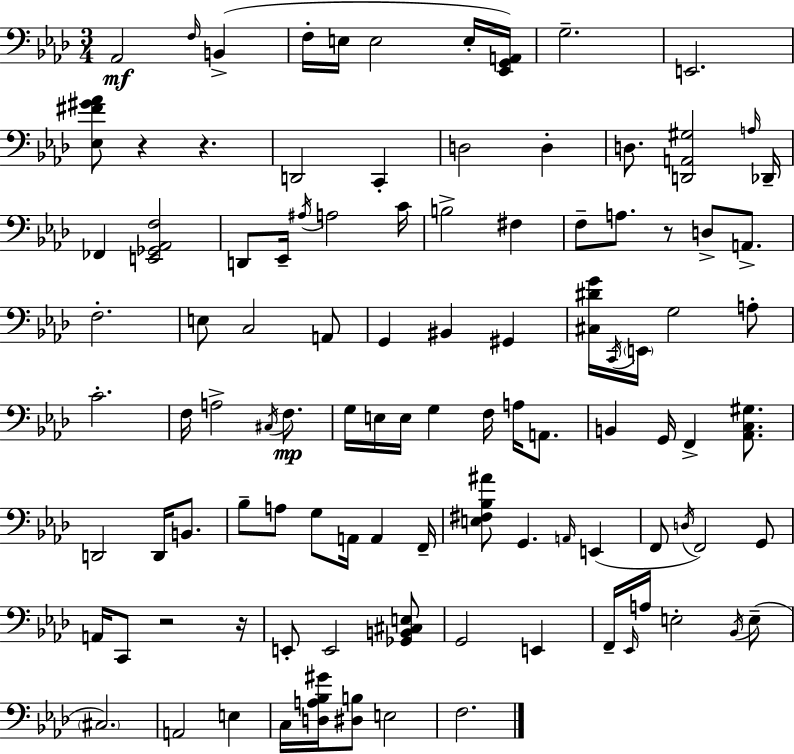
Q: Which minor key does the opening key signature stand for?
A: F minor